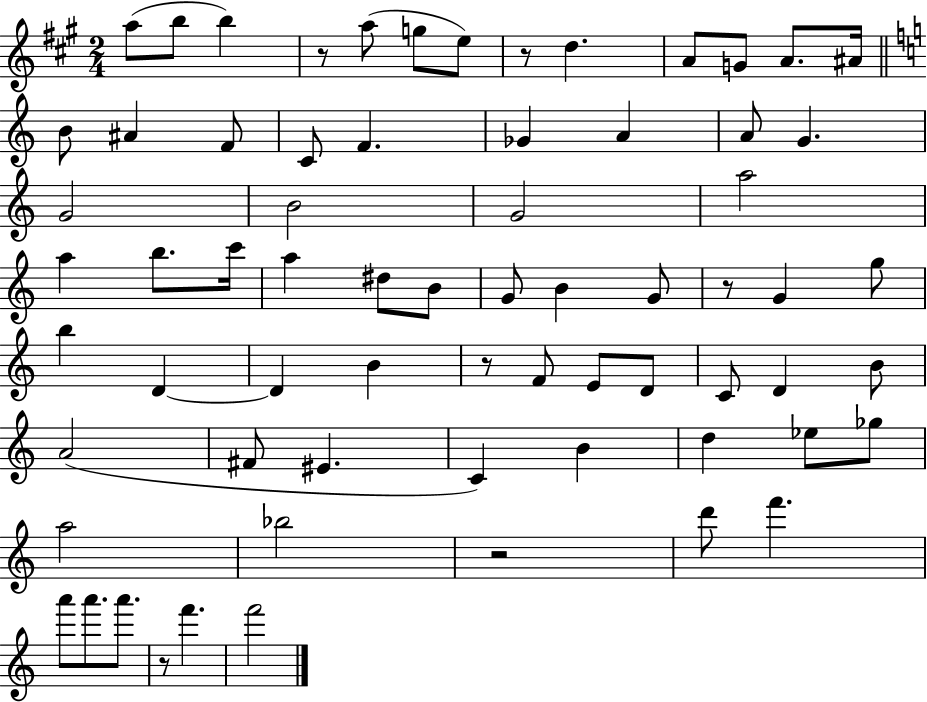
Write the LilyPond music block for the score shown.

{
  \clef treble
  \numericTimeSignature
  \time 2/4
  \key a \major
  a''8( b''8 b''4) | r8 a''8( g''8 e''8) | r8 d''4. | a'8 g'8 a'8. ais'16 | \break \bar "||" \break \key a \minor b'8 ais'4 f'8 | c'8 f'4. | ges'4 a'4 | a'8 g'4. | \break g'2 | b'2 | g'2 | a''2 | \break a''4 b''8. c'''16 | a''4 dis''8 b'8 | g'8 b'4 g'8 | r8 g'4 g''8 | \break b''4 d'4~ | d'4 b'4 | r8 f'8 e'8 d'8 | c'8 d'4 b'8 | \break a'2( | fis'8 eis'4. | c'4) b'4 | d''4 ees''8 ges''8 | \break a''2 | bes''2 | r2 | d'''8 f'''4. | \break a'''8 a'''8. a'''8. | r8 f'''4. | f'''2 | \bar "|."
}